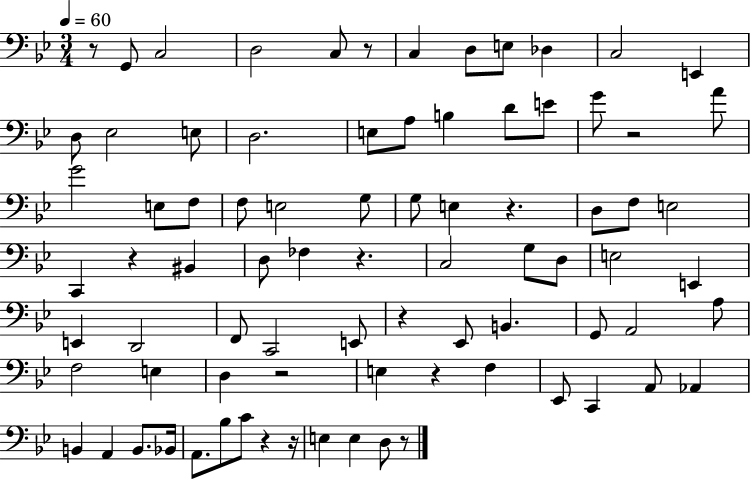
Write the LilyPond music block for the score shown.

{
  \clef bass
  \numericTimeSignature
  \time 3/4
  \key bes \major
  \tempo 4 = 60
  r8 g,8 c2 | d2 c8 r8 | c4 d8 e8 des4 | c2 e,4 | \break d8 ees2 e8 | d2. | e8 a8 b4 d'8 e'8 | g'8 r2 a'8 | \break g'2 e8 f8 | f8 e2 g8 | g8 e4 r4. | d8 f8 e2 | \break c,4 r4 bis,4 | d8 fes4 r4. | c2 g8 d8 | e2 e,4 | \break e,4 d,2 | f,8 c,2 e,8 | r4 ees,8 b,4. | g,8 a,2 a8 | \break f2 e4 | d4 r2 | e4 r4 f4 | ees,8 c,4 a,8 aes,4 | \break b,4 a,4 b,8. bes,16 | a,8. bes8 c'8 r4 r16 | e4 e4 d8 r8 | \bar "|."
}